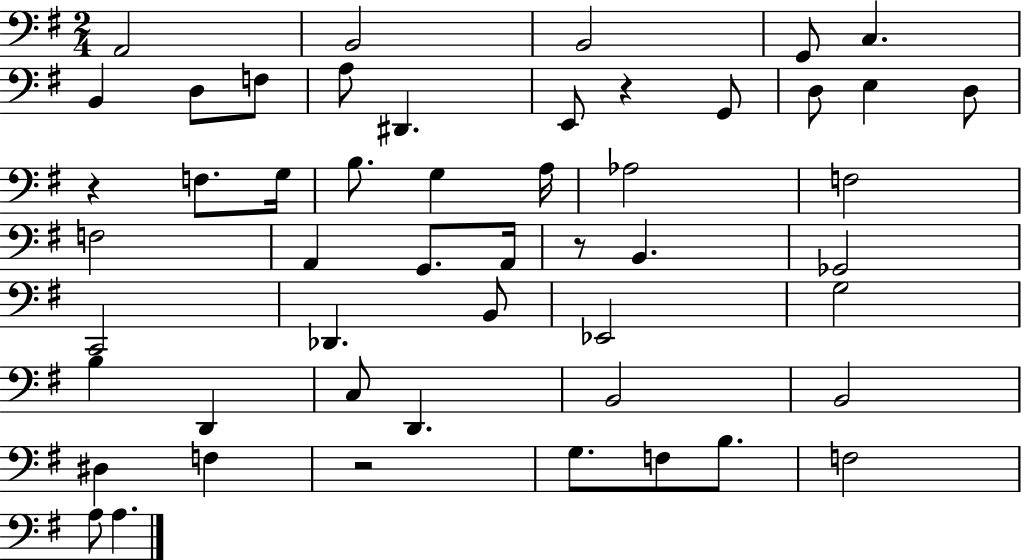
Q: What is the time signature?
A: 2/4